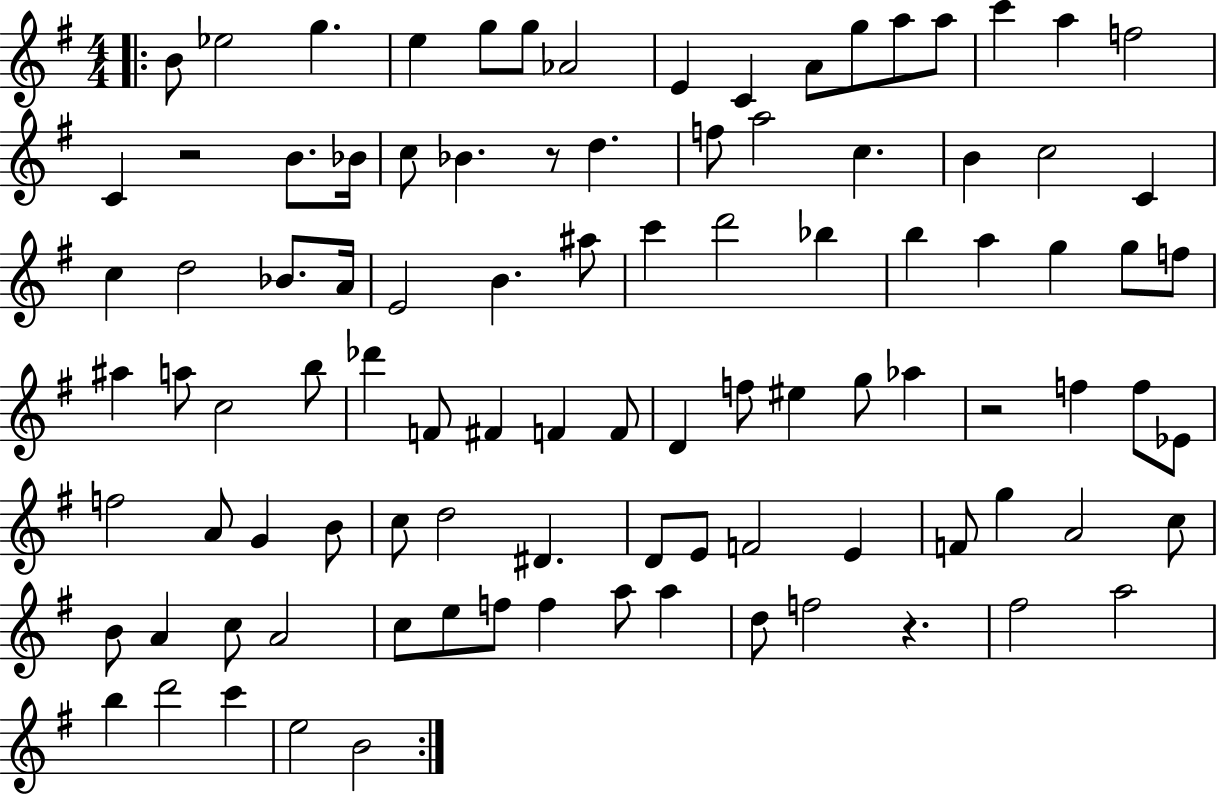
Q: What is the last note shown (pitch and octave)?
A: B4